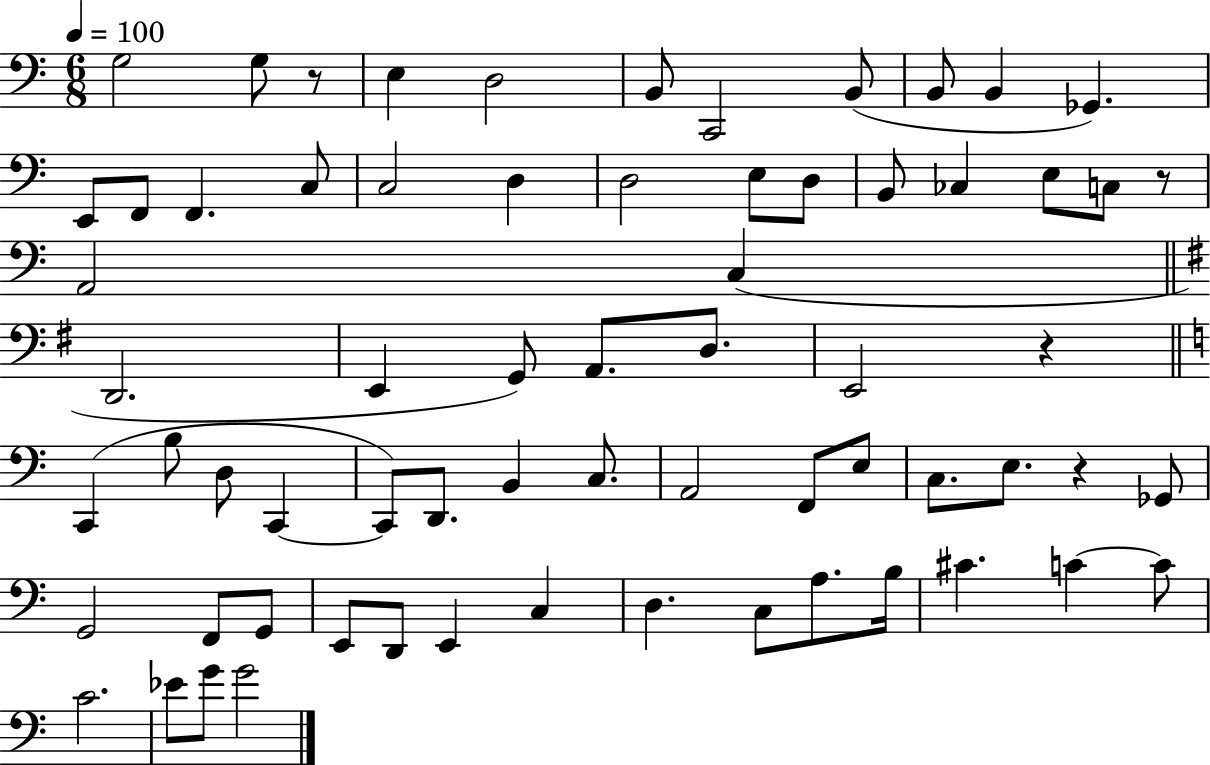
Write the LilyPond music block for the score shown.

{
  \clef bass
  \numericTimeSignature
  \time 6/8
  \key c \major
  \tempo 4 = 100
  g2 g8 r8 | e4 d2 | b,8 c,2 b,8( | b,8 b,4 ges,4.) | \break e,8 f,8 f,4. c8 | c2 d4 | d2 e8 d8 | b,8 ces4 e8 c8 r8 | \break a,2 c4( | \bar "||" \break \key g \major d,2. | e,4 g,8) a,8. d8. | e,2 r4 | \bar "||" \break \key c \major c,4( b8 d8 c,4~ | c,8) d,8. b,4 c8. | a,2 f,8 e8 | c8. e8. r4 ges,8 | \break g,2 f,8 g,8 | e,8 d,8 e,4 c4 | d4. c8 a8. b16 | cis'4. c'4~ c'8 | \break c'2. | ees'8 g'8 g'2 | \bar "|."
}